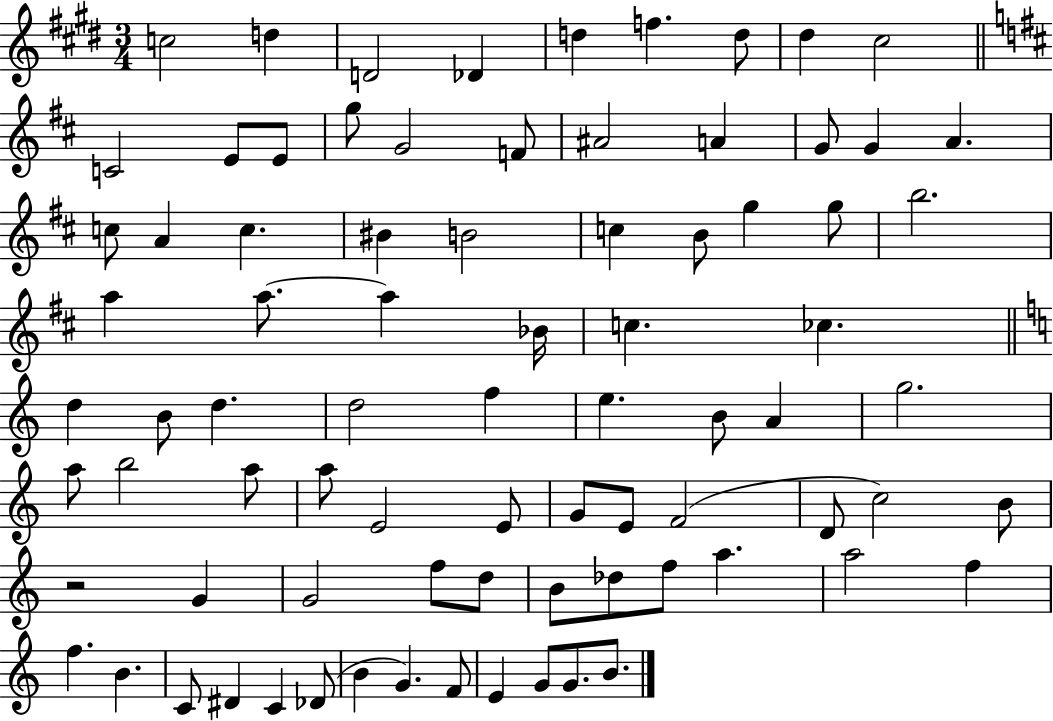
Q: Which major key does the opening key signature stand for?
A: E major